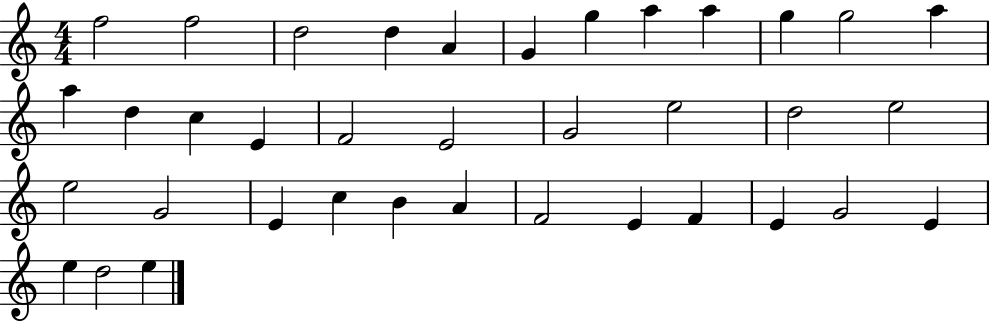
X:1
T:
M:4/4
L:1/8
K:C
f4 f4 | d4 d2 A2 | G2 g2 a2 a2 | g2 g4 a2 |
a2 d2 c2 E2 | F4 E4 | G4 e4 | d4 e4 |
e4 G4 | E2 c2 B2 A2 | F4 E2 F2 | E2 G4 E2 |
e2 d4 e2 |]